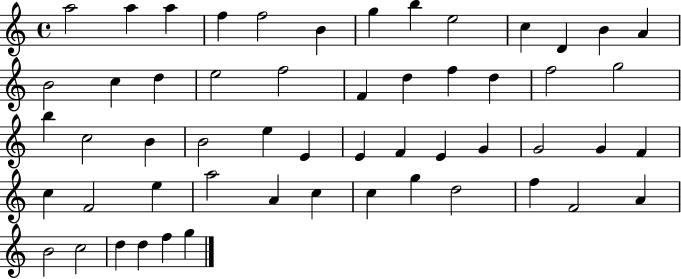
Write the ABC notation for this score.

X:1
T:
M:C
L:1/8
K:C
a4 a2 a2 | f2 f4 B2 | g2 b2 e4 | c2 D2 B2 A2 |
B4 c2 d2 | e4 f4 | F2 d2 f2 d2 | f4 g4 |
b2 c4 B2 | B4 e2 E2 | E2 F2 E2 G2 | G4 G2 F2 |
c2 F4 e2 | a4 A2 c2 | c2 g2 d4 | f2 F4 A2 |
B4 c4 | d2 d2 f2 g2 |]